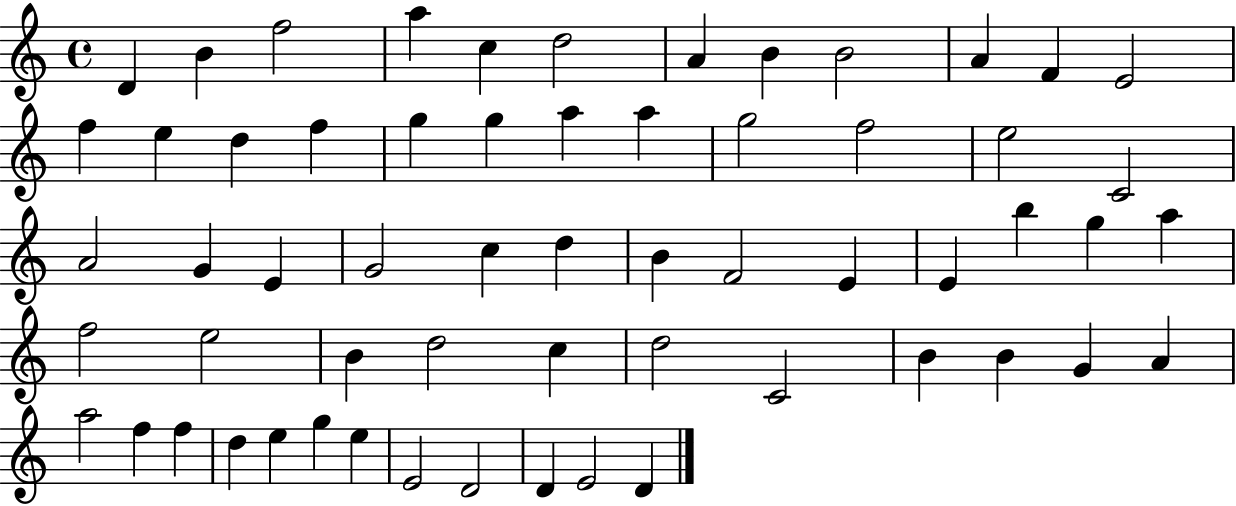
{
  \clef treble
  \time 4/4
  \defaultTimeSignature
  \key c \major
  d'4 b'4 f''2 | a''4 c''4 d''2 | a'4 b'4 b'2 | a'4 f'4 e'2 | \break f''4 e''4 d''4 f''4 | g''4 g''4 a''4 a''4 | g''2 f''2 | e''2 c'2 | \break a'2 g'4 e'4 | g'2 c''4 d''4 | b'4 f'2 e'4 | e'4 b''4 g''4 a''4 | \break f''2 e''2 | b'4 d''2 c''4 | d''2 c'2 | b'4 b'4 g'4 a'4 | \break a''2 f''4 f''4 | d''4 e''4 g''4 e''4 | e'2 d'2 | d'4 e'2 d'4 | \break \bar "|."
}